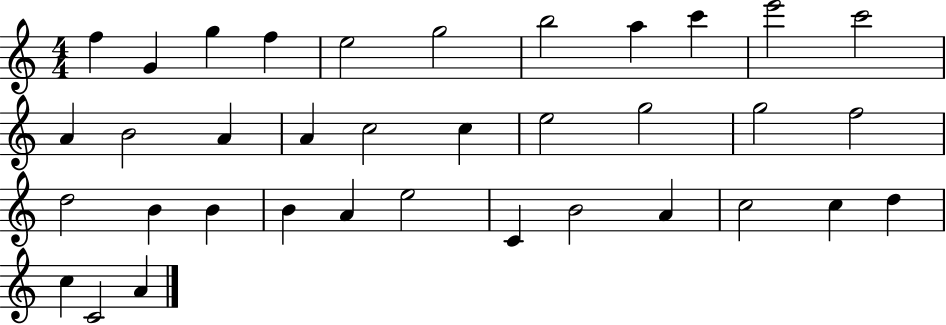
X:1
T:
M:4/4
L:1/8
K:C
f2 G2 g2 f2 | e4 g4 | b4 a2 c'2 | e'4 c'4 |
A2 B4 A2 | A2 c4 c2 | e4 g4 | g4 f4 |
d4 B2 B2 | B2 A2 e4 | C2 B4 A2 | c4 c2 d2 |
c2 C4 A2 |]